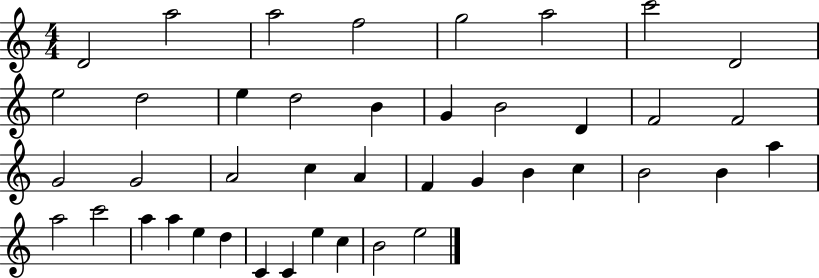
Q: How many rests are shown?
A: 0